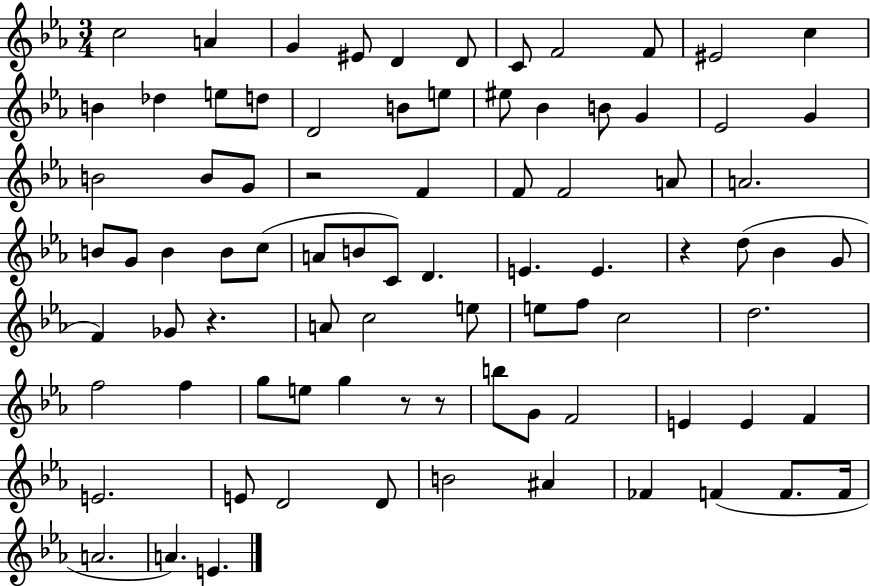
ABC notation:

X:1
T:
M:3/4
L:1/8
K:Eb
c4 =A2 | G2 ^E D2 D | C F4 F | ^E4 c2 |
=B2 _d2 =e =d | D4 =B =e | ^e B2 =B G2 | E4 G2 |
=B4 =B G | z4 F2 | F F4 =A | =A6 |
=B G =B2 =B (c | =A =B C) D3 | =E3 =E3 | z2 (d B2 G |
F2) _G z3 | =A c4 =e | =e f c4 | d6 |
f4 f2 | g =e g2 z z | =b G F4 | =E2 =E2 F2 |
=E6 | =E D4 D | =B4 ^A2 | _F2 (=F2 =F3/2 =F/2 |
=A6 | =A3) =E3 |]